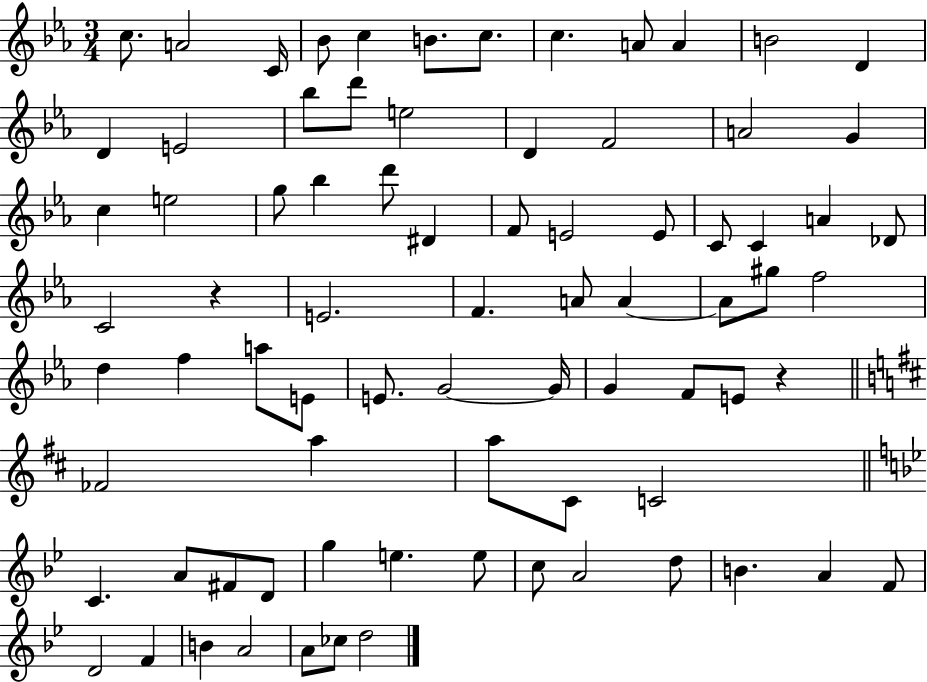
C5/e. A4/h C4/s Bb4/e C5/q B4/e. C5/e. C5/q. A4/e A4/q B4/h D4/q D4/q E4/h Bb5/e D6/e E5/h D4/q F4/h A4/h G4/q C5/q E5/h G5/e Bb5/q D6/e D#4/q F4/e E4/h E4/e C4/e C4/q A4/q Db4/e C4/h R/q E4/h. F4/q. A4/e A4/q A4/e G#5/e F5/h D5/q F5/q A5/e E4/e E4/e. G4/h G4/s G4/q F4/e E4/e R/q Fb4/h A5/q A5/e C#4/e C4/h C4/q. A4/e F#4/e D4/e G5/q E5/q. E5/e C5/e A4/h D5/e B4/q. A4/q F4/e D4/h F4/q B4/q A4/h A4/e Cb5/e D5/h